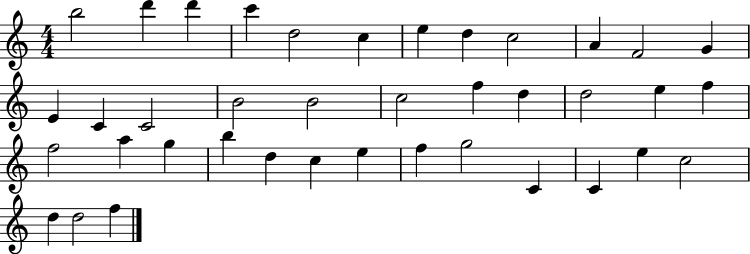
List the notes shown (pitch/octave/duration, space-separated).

B5/h D6/q D6/q C6/q D5/h C5/q E5/q D5/q C5/h A4/q F4/h G4/q E4/q C4/q C4/h B4/h B4/h C5/h F5/q D5/q D5/h E5/q F5/q F5/h A5/q G5/q B5/q D5/q C5/q E5/q F5/q G5/h C4/q C4/q E5/q C5/h D5/q D5/h F5/q